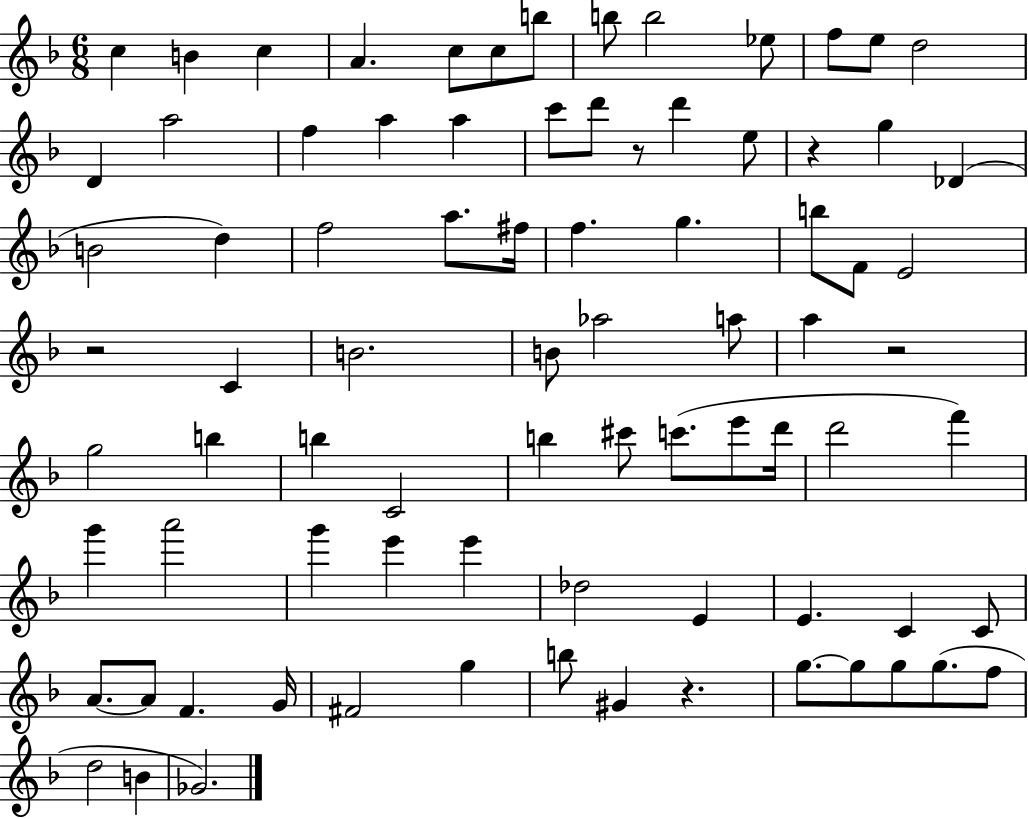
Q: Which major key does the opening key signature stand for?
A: F major